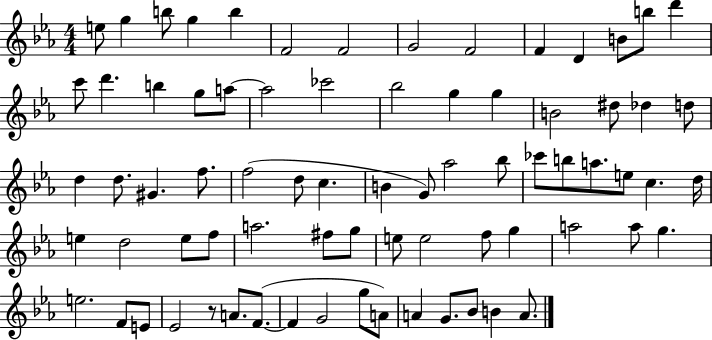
X:1
T:
M:4/4
L:1/8
K:Eb
=e g2 =b g2 =b2 | F4 F4 | G4 F4 | F2 D2 =B =b d'2 |
c' d'3 =b2 g =a- | =a4 _c'4 | b4 g2 g2 | =B4 ^d _d2 =d |
d2 d3/2 ^G3 f3/2 | (f4 d c3 | =B2 G) a4 _b | _c' =b =a3/2 =e =c3 d/2 |
=e2 d4 =e f | =a6 ^f g | =e =e4 f g2 | =a4 =a g3 |
=e6 F =E | E4 z =A3/2 (F3/2- | F2 G4 g =A) | =A2 G3/2 B =B2 =A3/2 |]